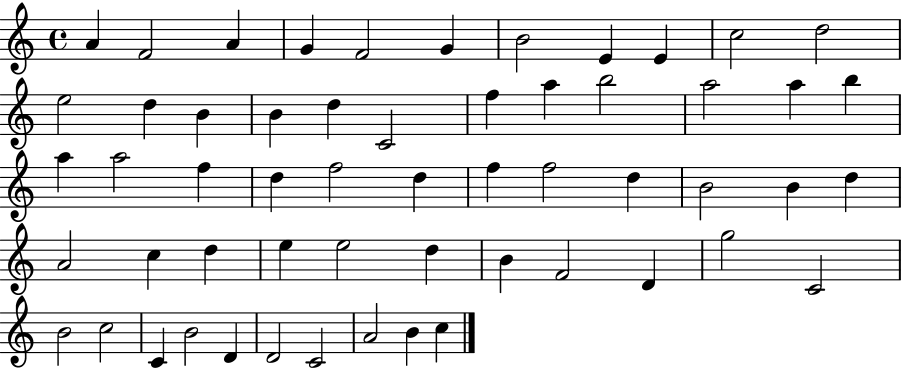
A4/q F4/h A4/q G4/q F4/h G4/q B4/h E4/q E4/q C5/h D5/h E5/h D5/q B4/q B4/q D5/q C4/h F5/q A5/q B5/h A5/h A5/q B5/q A5/q A5/h F5/q D5/q F5/h D5/q F5/q F5/h D5/q B4/h B4/q D5/q A4/h C5/q D5/q E5/q E5/h D5/q B4/q F4/h D4/q G5/h C4/h B4/h C5/h C4/q B4/h D4/q D4/h C4/h A4/h B4/q C5/q